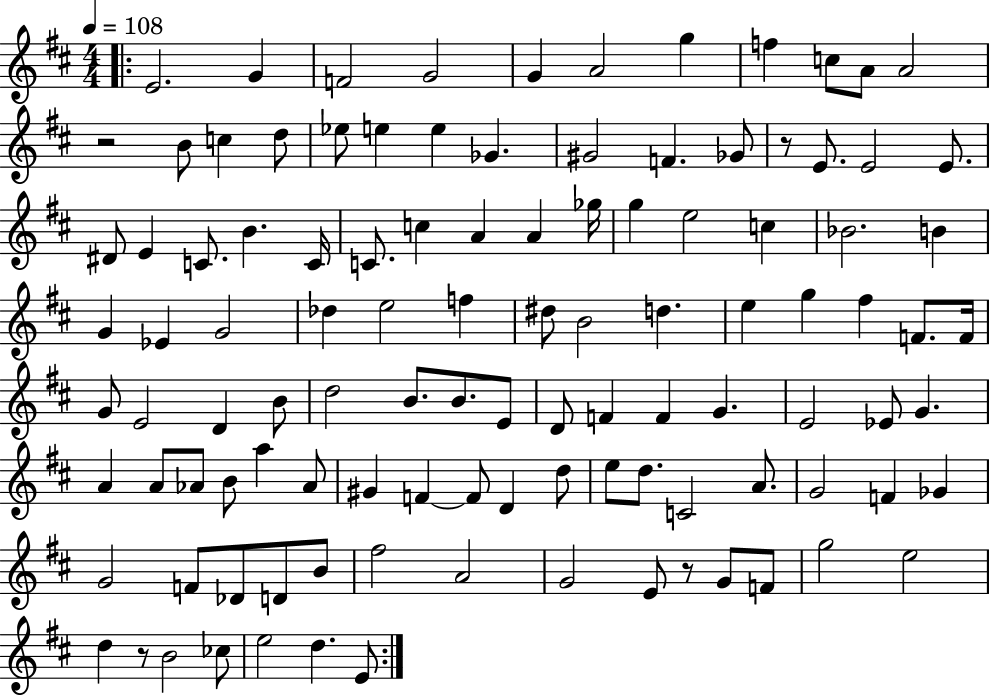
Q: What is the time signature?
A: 4/4